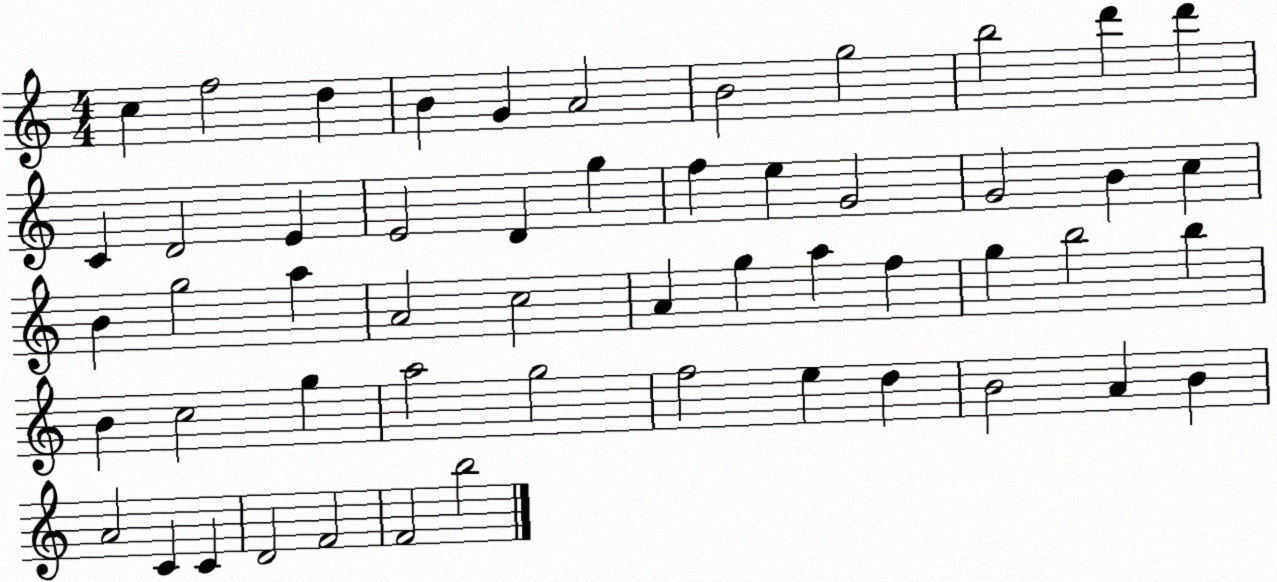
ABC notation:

X:1
T:
M:4/4
L:1/8
K:C
c2 f4 d2 | B2 G2 A4 | B4 g4 | b4 d'2 d'2 |
C2 D4 E2 | E4 D2 g2 | f2 e2 G4 | G4 B2 c2 |
B2 g4 a2 | A4 c4 | A2 g2 a2 f2 | g2 b4 b2 |
B2 c4 g2 | a4 g4 | f4 e2 d2 | B4 A2 B2 |
A4 C2 C2 | D4 F4 | F4 b4 |]